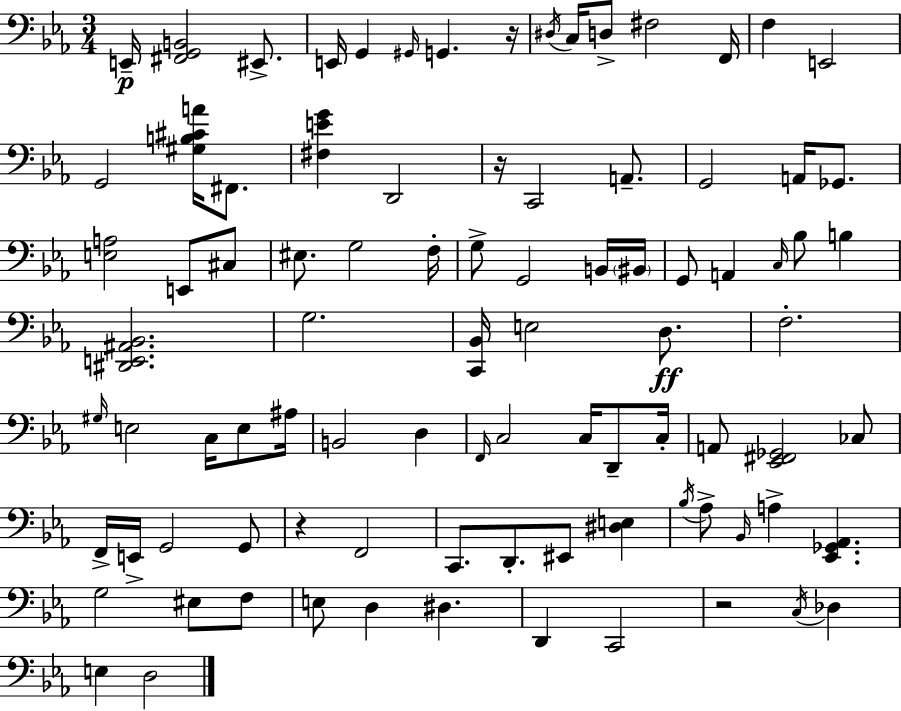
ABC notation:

X:1
T:
M:3/4
L:1/8
K:Cm clef=bass
!p!!tenuto!=E,,/2 [^F,,G,,=B,,]4 !accent!^E,,3/2 | =E,,/2 G,,2 {^G,,/2} =G,,3 z/2 | {/^D,/2} C,/2 !accent!=D, ^F,4 =F,,/2 | F,2 =E,,4 |
G,,4 [^G,=B,^C=A]/2 ^F,,3/2 | [^F,=EG]2 D,,4 | z/2 C,,4 !tenuto!=A,,3/2 | G,,4 =A,,/2 _G,,3/2 |
[=E,=A,]4 =E,, ^C, | ^E,3/2 G,4 .F,/2 | !accent!G, G,,4 =B,,/2 ^B,,/2 | G,, =A,,2 {C,/2} B, =B,2 |
[^D,,=E,,^A,,B,,]6 | G,6 | [C,,B,,]/2 =E,4 !ff!D,3/2 | .F,6 |
{^G,/2} =E,4 C,/2 =E, ^A,/2 | =B,,4 D,2 | {F,,/2} C,4 C,/2 !tenuto!D,, .C,/2 | =A,, [E,,^F,,_G,,]4 _C, |
!accent!F,,/2 !accent!=E,,/2 G,,4 G,, | z2 F,,4 | C,,3/2 .D,,3/2 ^E,, [^D,=E,]2 | {/B,/2} !accent!A, {B,,/2} !accent!=A,2 [E,,_G,,_A,,]3 |
G,4 ^E, F, | =E, D,2 ^D,3 | D,,2 C,,4 | z4 {/C,/2} _D,2 |
=E,2 D,4 |]